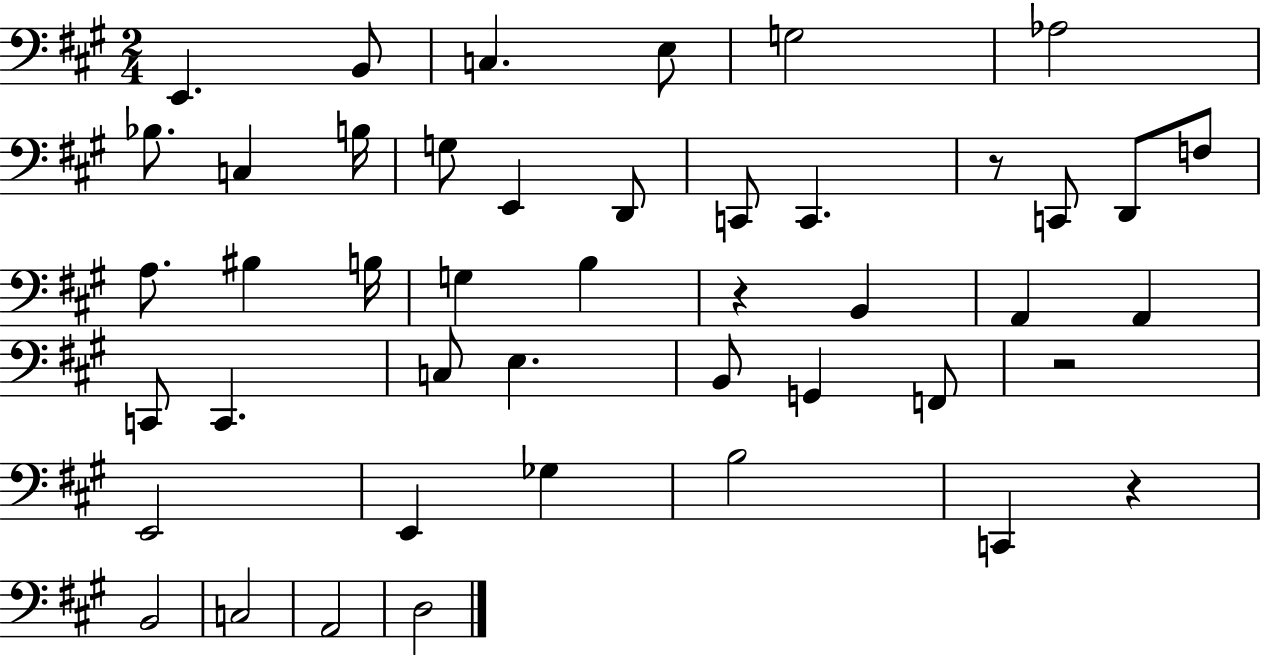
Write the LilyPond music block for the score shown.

{
  \clef bass
  \numericTimeSignature
  \time 2/4
  \key a \major
  e,4. b,8 | c4. e8 | g2 | aes2 | \break bes8. c4 b16 | g8 e,4 d,8 | c,8 c,4. | r8 c,8 d,8 f8 | \break a8. bis4 b16 | g4 b4 | r4 b,4 | a,4 a,4 | \break c,8 c,4. | c8 e4. | b,8 g,4 f,8 | r2 | \break e,2 | e,4 ges4 | b2 | c,4 r4 | \break b,2 | c2 | a,2 | d2 | \break \bar "|."
}